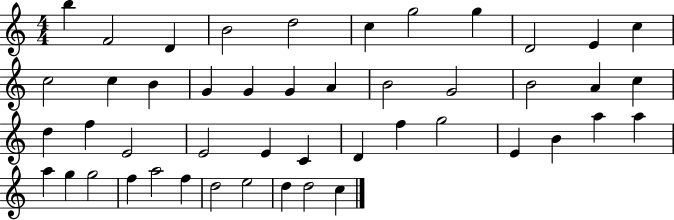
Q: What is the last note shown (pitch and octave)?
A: C5